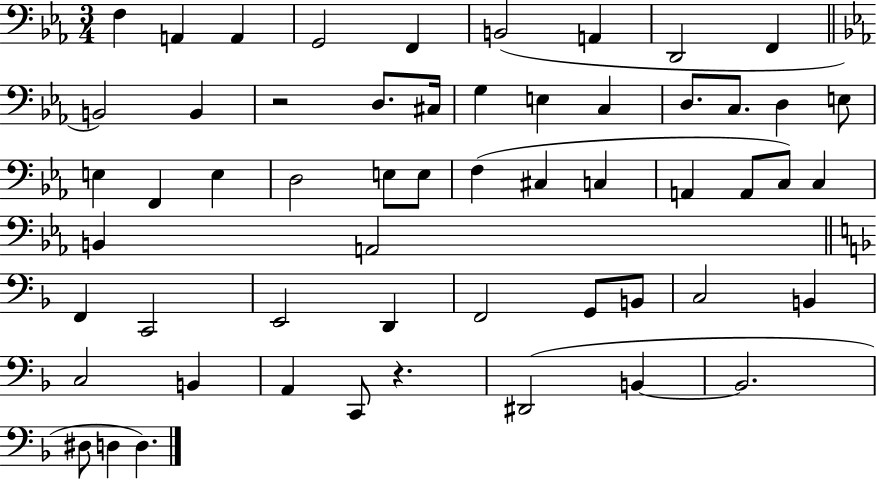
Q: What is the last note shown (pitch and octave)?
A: D3